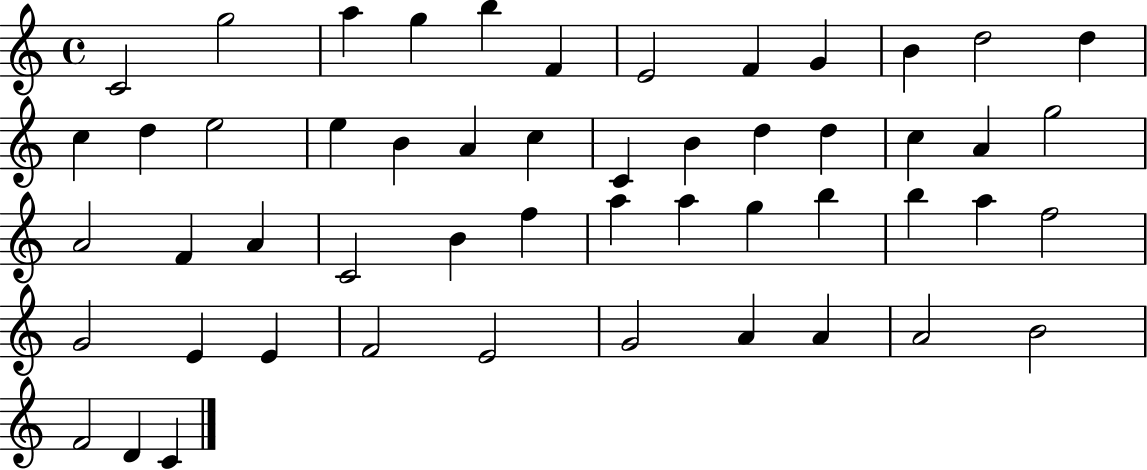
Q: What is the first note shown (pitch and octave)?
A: C4